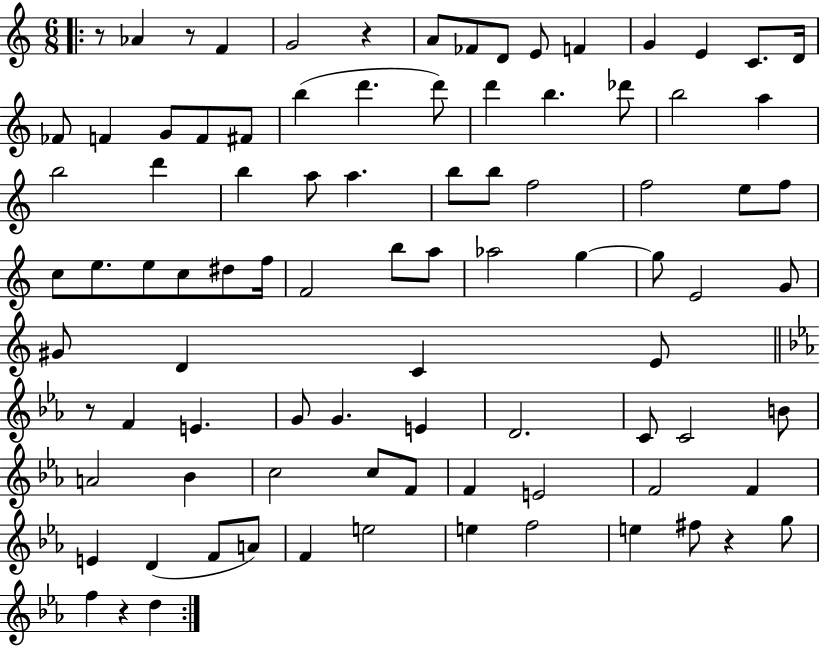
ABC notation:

X:1
T:
M:6/8
L:1/8
K:C
|: z _A2 z F2 | G4 z2 | A _F D E =F2 | G2 E2 C3/2 D/2 |
_F =F2 G =F ^F | (b2 d'3 d') | d'2 b3 _d' | b4 a2 |
b4 d'2 | b2 a a3 | b b f4 | f4 e f |
c e3/2 e c ^d f/2 | F4 b a | _a4 g2- | g E4 G |
^G D2 C2 E ||
K:Cm
z F2 =E3 | G G3 =E2 | D6 | C C4 =B |
=A4 B2 | c4 c F | F2 =E4 | F4 F2 |
=E2 (D2 F =A) | F2 =e4 | =e2 f4 | =e2 ^f z2 g |
f2 z2 d2 :|